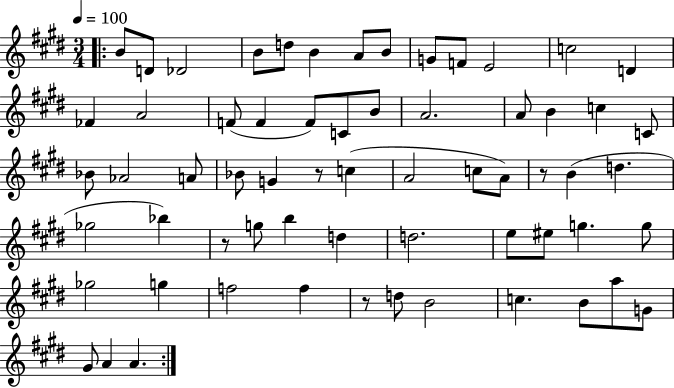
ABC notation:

X:1
T:
M:3/4
L:1/8
Q:1/4=100
K:E
|: B =D _D4 | B =d B2 A B | =G =F E4 | =c4 =D2 |
_F2 A4 | (=F =F2 =F) =C B | A6 | A B2 =c2 =C |
_B _A4 =A | _B =G2 z (=c2 | A4 =c A) | z (B2 =d3 |
_g4 _b2) | z =g b2 =d2 | =d6 | e ^e =g3 =g |
_g4 =g2 | =f4 =f2 | z =d B4 | =c3 B a =G |
G A2 A3 :|